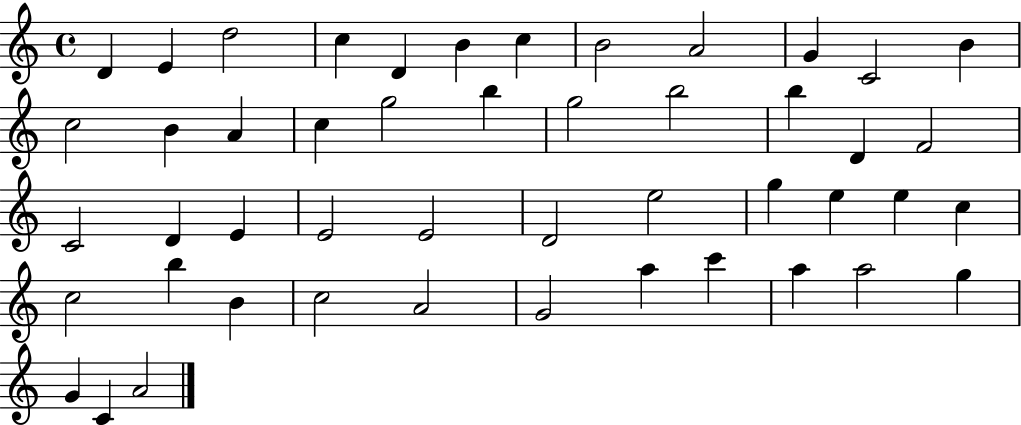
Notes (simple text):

D4/q E4/q D5/h C5/q D4/q B4/q C5/q B4/h A4/h G4/q C4/h B4/q C5/h B4/q A4/q C5/q G5/h B5/q G5/h B5/h B5/q D4/q F4/h C4/h D4/q E4/q E4/h E4/h D4/h E5/h G5/q E5/q E5/q C5/q C5/h B5/q B4/q C5/h A4/h G4/h A5/q C6/q A5/q A5/h G5/q G4/q C4/q A4/h